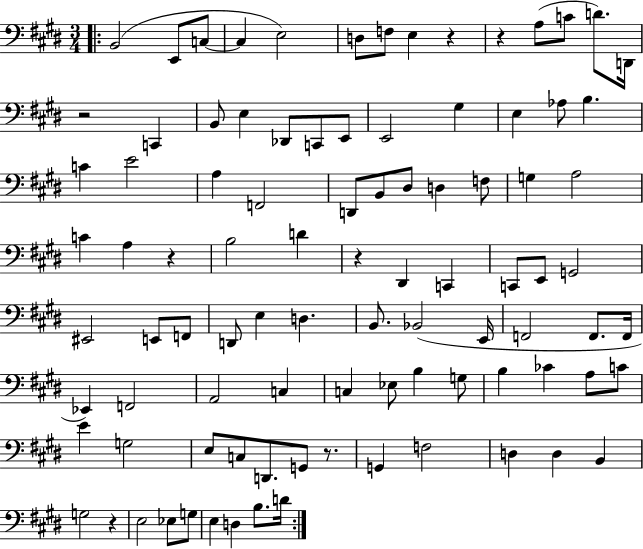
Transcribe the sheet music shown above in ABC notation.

X:1
T:
M:3/4
L:1/8
K:E clef=bass
|: (B,,4 E,, =C,- | =C,2 E,4) | =D, =F, E,2 z2 | z2 (A, =C =D3/2) =D,,/2 |
z4 =C,,2 | B,, E,2 _D,, =C,, E,, | E,,4 G,2 | E,2 _A, B,3 |
=C2 E4 | A,2 =F,,4 | =D,, B,, ^D, =D,2 =F, | =G,2 A,4 |
=C2 A,2 z2 | B,4 =D2 | z2 D,,2 =C,,2 | =C,, E,, =G,,4 |
^E,,4 =E,, =F,, | =D,, E,2 =D,3 | B,,3/2 (_B,,4 E,,/2 | =F,,4 =F,,3/2 =F,,/2 |
_E,,2) =F,,4 | A,,4 =C,2 | =C,2 _E, B,2 =G, | B,2 _C2 A, =C |
E2 =G,4 | E, =C, =D,,3/2 =G,, z3/2 | =G,,2 =F,4 | =D,2 =D,2 B,,2 |
=G,4 z2 | E,4 _E, =G, | E,2 =D,2 B,3/2 =D/2 :|